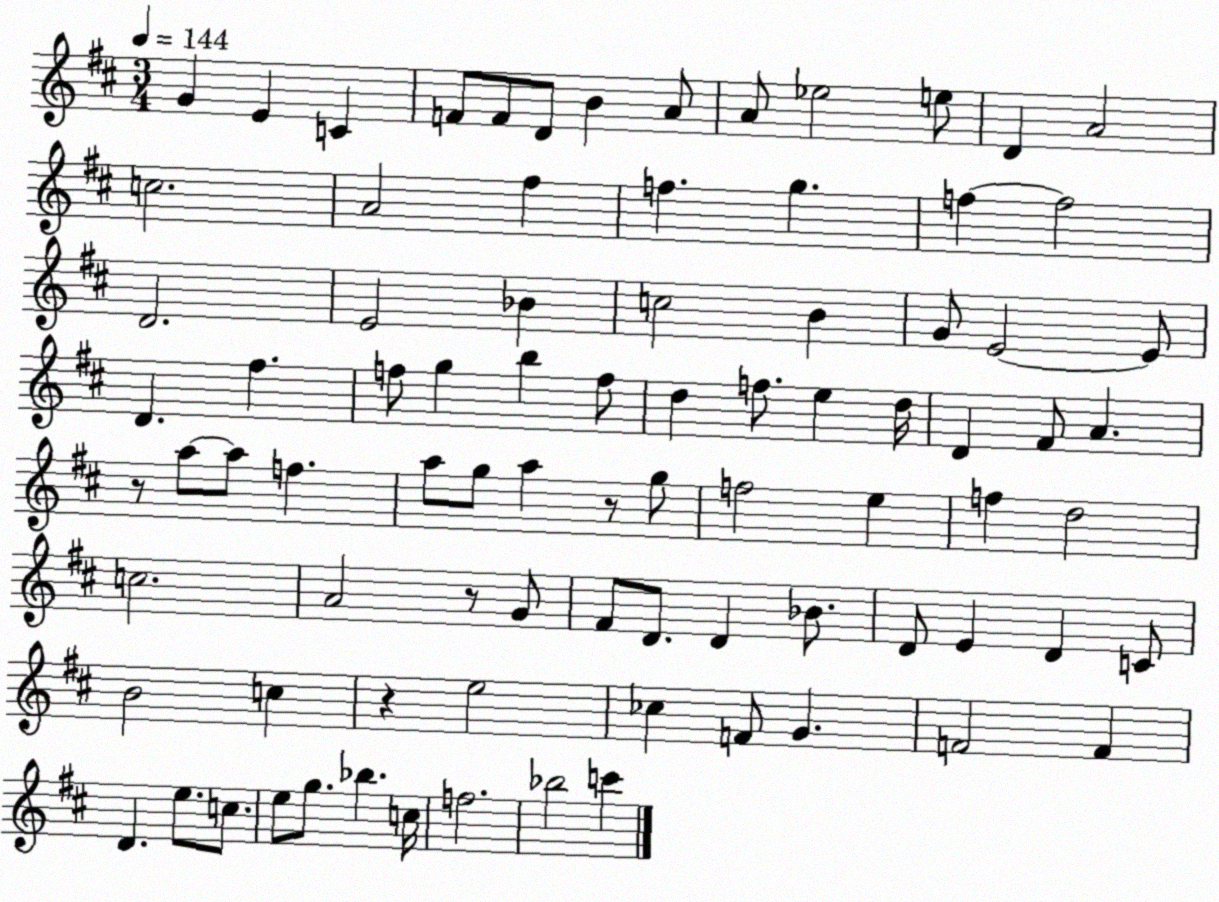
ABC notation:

X:1
T:
M:3/4
L:1/8
Q:1/4=144
K:D
G2 E2 =C2 | =F =F D B2 A | A _e4 =e | D2 A4 |
=c6 | A4 f2 | =f3 g3 | =f2- =f4 |
D6 | E4 _B2 | =c4 B2 | G E4- E |
D3 f3 | =f g2 b2 =f | d2 =f3/2 e2 d/2 | D2 F A3 |
z a- a =f3 | a g a2 z g | =f4 e2 | =f2 d4 |
=c6 | A4 z G | F D3/2 D2 _B3/2 | D E2 D2 =C |
B4 =c2 | z2 e4 | _c2 =F G3 | =F4 =F2 |
D3 e3/2 =c3/2 | e g3/2 _b3 =c/2 | =f6 | _b4 =c'2 |]